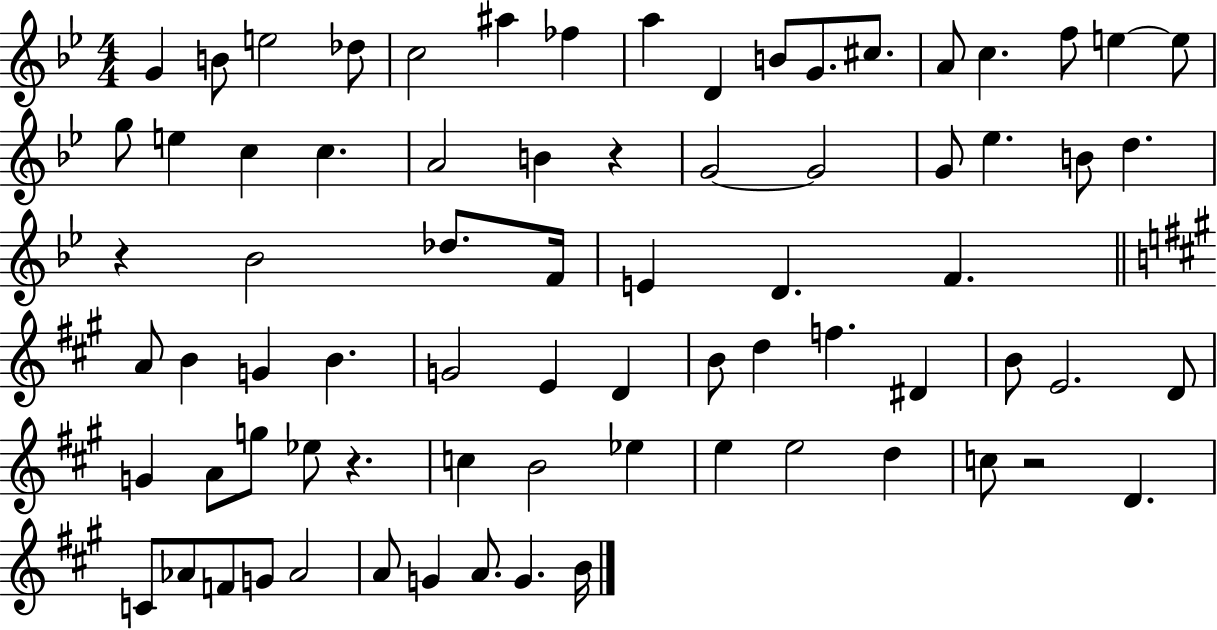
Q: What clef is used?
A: treble